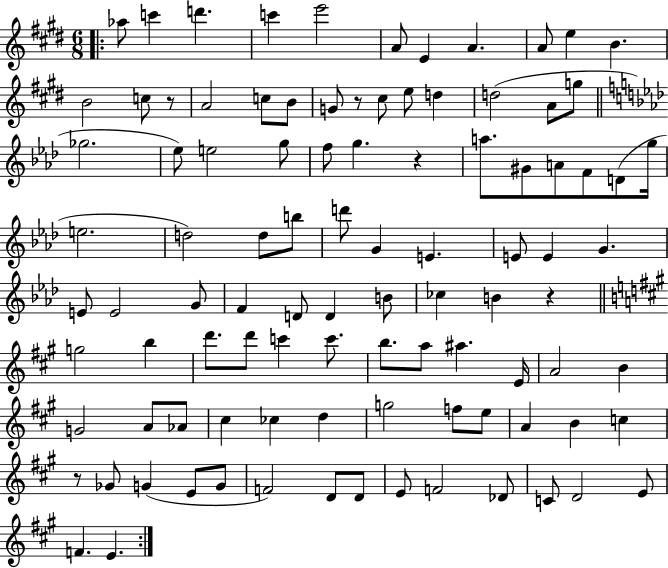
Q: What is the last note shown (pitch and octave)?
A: E4